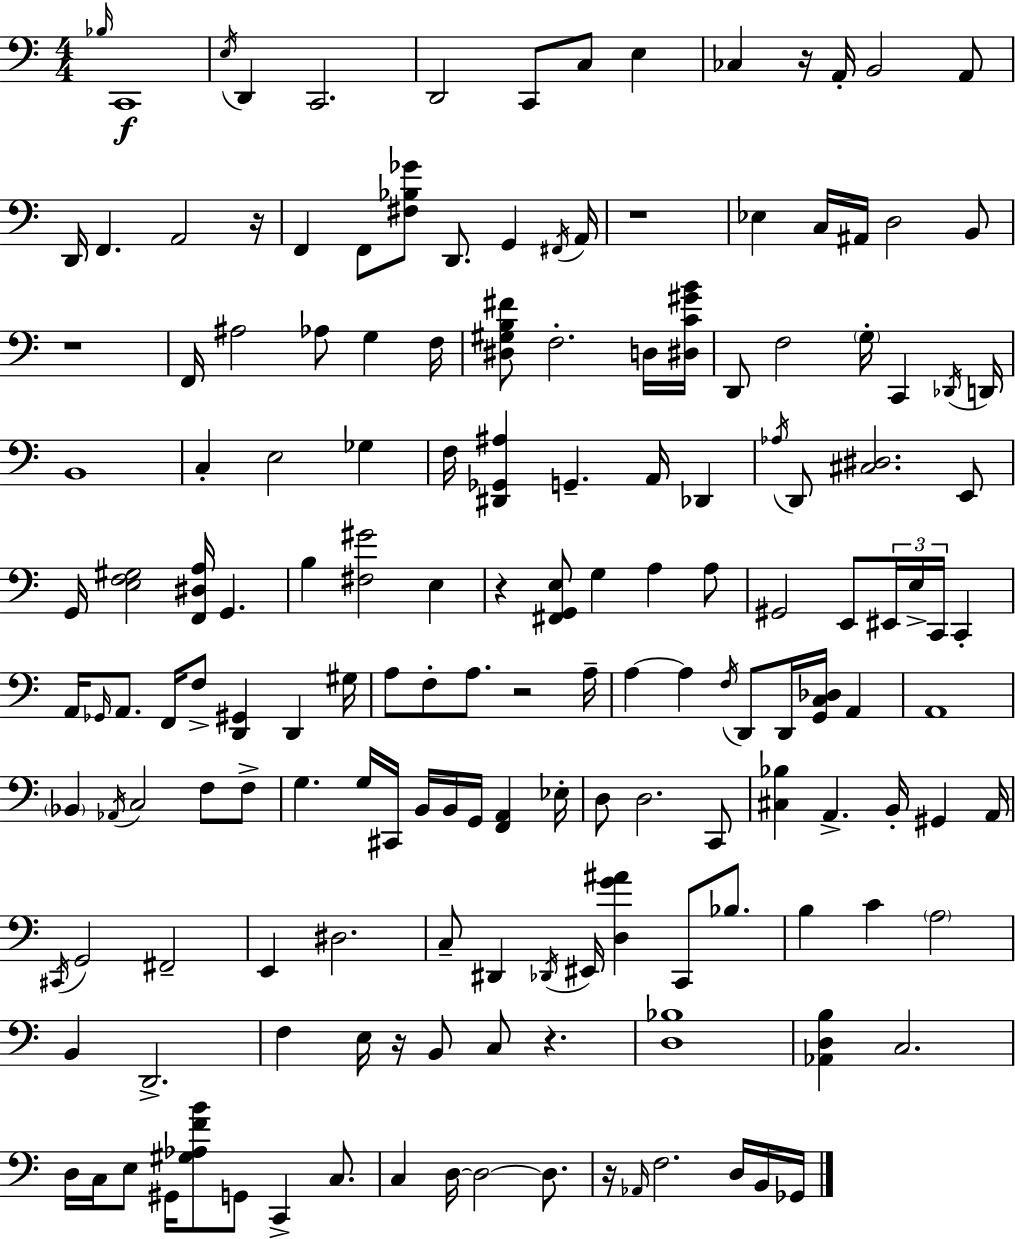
X:1
T:
M:4/4
L:1/8
K:C clef=bass
{_B,/2} !f!C,,8 | {/E,/2} D,,2 C,,6 | D,,4 C,, C, E,2 | _C,2 z/2 .A,,/2 B,,4 A,, |
D,,/2 F,,3 A,,4 z/2 | F,,2 F,, [^F,_B,_G] D,,3/2 =G,,2 {/^F,,/2} A,,/2 | z8 | _E,2 C,/2 ^A,,/2 D,4 B,, |
z8 | F,,/2 ^A,4 _A, G,2 F,/2 | [^D,^G,B,^F] .=F,6 =D,/2 [^D,C^GB]/2 | D,, F,4 .G,/2 C,,2 {/_D,,/2} =D,,/2 |
B,,8 | .C,2 E,4 _G,2 | F,/2 [^D,,_G,,^A,]2 !tenuto!=G,,3 =A,,/2 _D,,2 | {/_A,/2} D,, [^C,^D,]6 E,, |
G,,/2 [E,F,^G,]4 [F,,^D,A,]/2 =G,,3 | B,2 [^F,^G]4 E,2 | z2 [^F,,G,,E,] G,2 A,2 A, | ^G,,4 E,, (3^E,,/2 !accent!=E,/2 C,,/2 .C,,2 |
A,,/2 {_G,,/2} A,,3/2 F,,/2 !accent!F, [D,,^G,,]2 D,,2 ^G,/2 | A, .F, A,3/2 z4 !tenuto!A,/2 | A,2- A,2 {/F,/2} D,, D,,/2 [G,,C,_D,]/2 A,,2 | A,,8 |
_B,,2 {/_A,,/2} C,4 F, !accent!F, | G,3 G,/2 ^C,,/2 B,,/2 B,,/2 G,,/2 [F,,A,,]2 ._E,/2 | D, D,6 C,, | [^C,_B,]2 !accent!A,,3 .=B,,/2 ^G,,2 A,,/2 |
{/^C,,/2} G,,4 !tenuto!^F,,4 | E,,2 ^D,6 | !tenuto!C, ^D,,2 {/_D,,/2} ^E,,/2 [=D,G^A]2 C,, _B,3/2 | B,2 C2 A,4 |
B,,2 !accent!D,,6 | F,2 E,/2 z/2 B,, C, z3 | [D,_B,]8 | [_A,,D,B,]2 C,6 |
D,/2 C,/2 E, ^G,,/2 [^G,_A,FB] =G,, !accent!C,,2 C,3/2 | C,2 D,/2- D,4- D,3/2 | z/2 {_A,,/2} F,6 D,/2 B,,/2 _G,,/2 |]